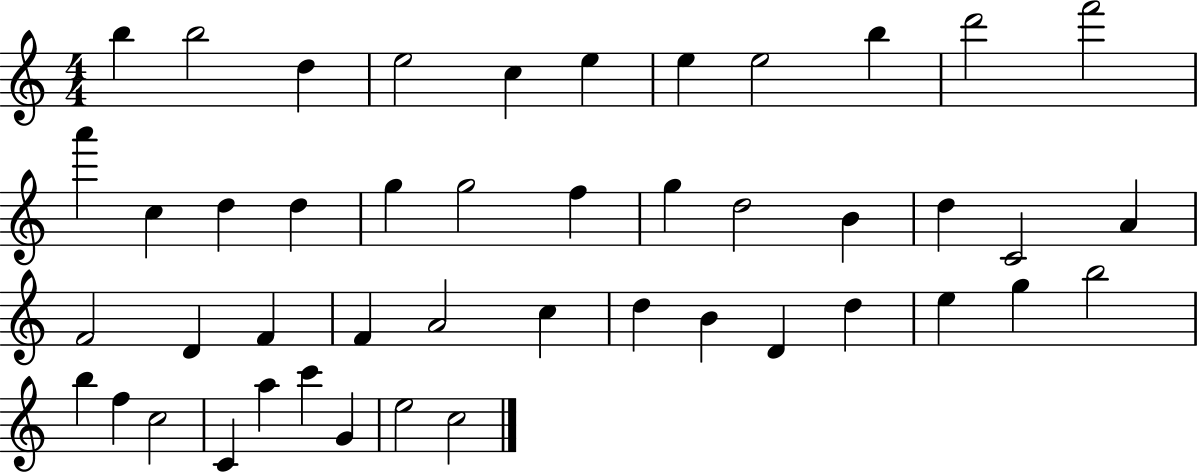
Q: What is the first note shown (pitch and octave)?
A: B5